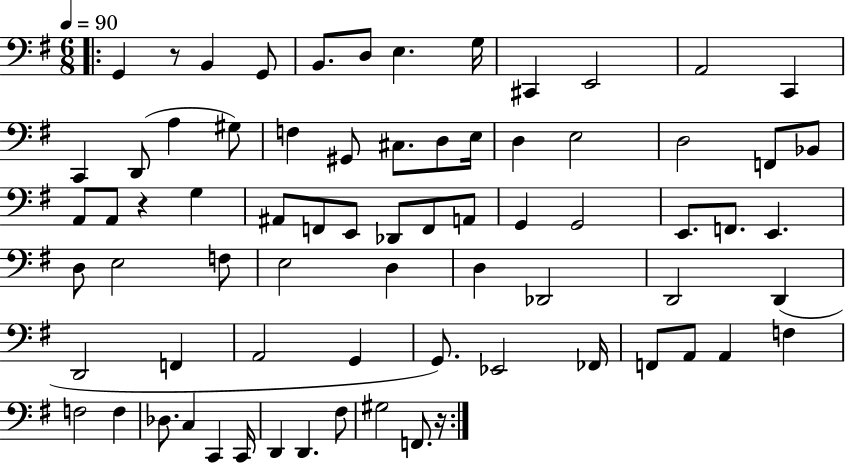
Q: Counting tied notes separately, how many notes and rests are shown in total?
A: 73